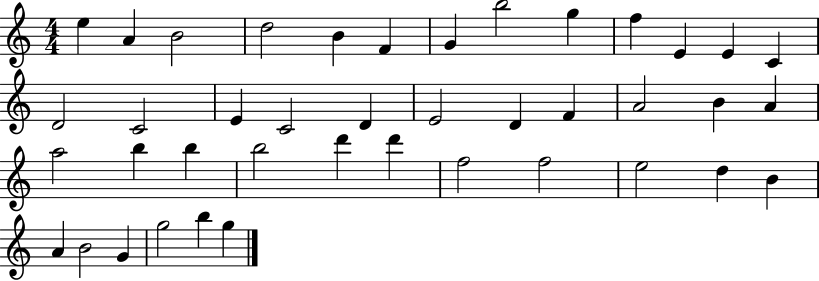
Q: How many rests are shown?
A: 0